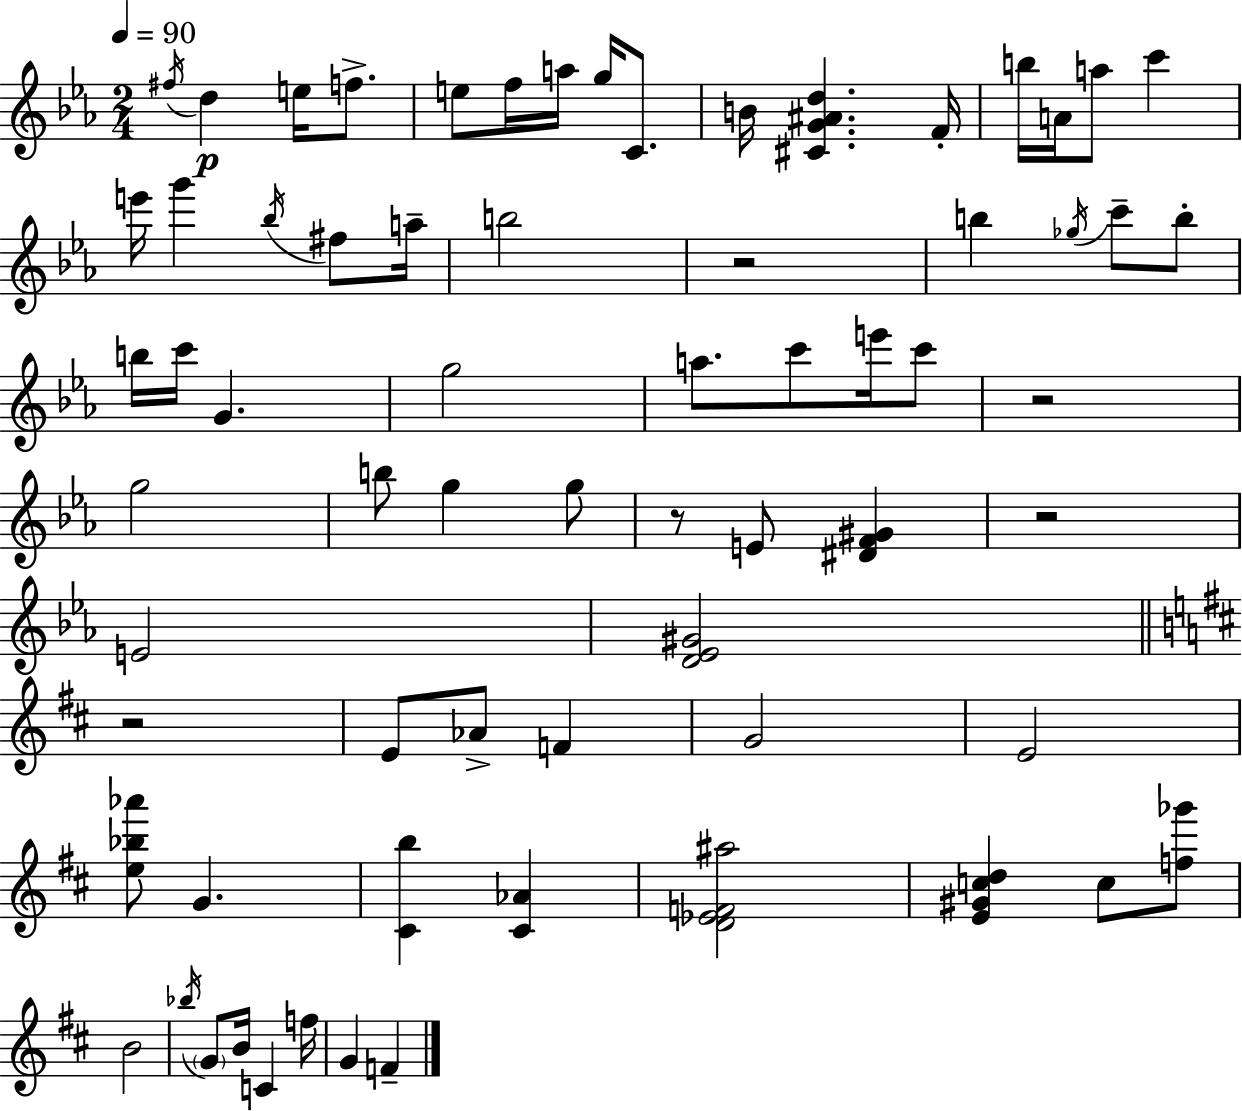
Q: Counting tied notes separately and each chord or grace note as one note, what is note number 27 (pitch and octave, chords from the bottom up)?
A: B5